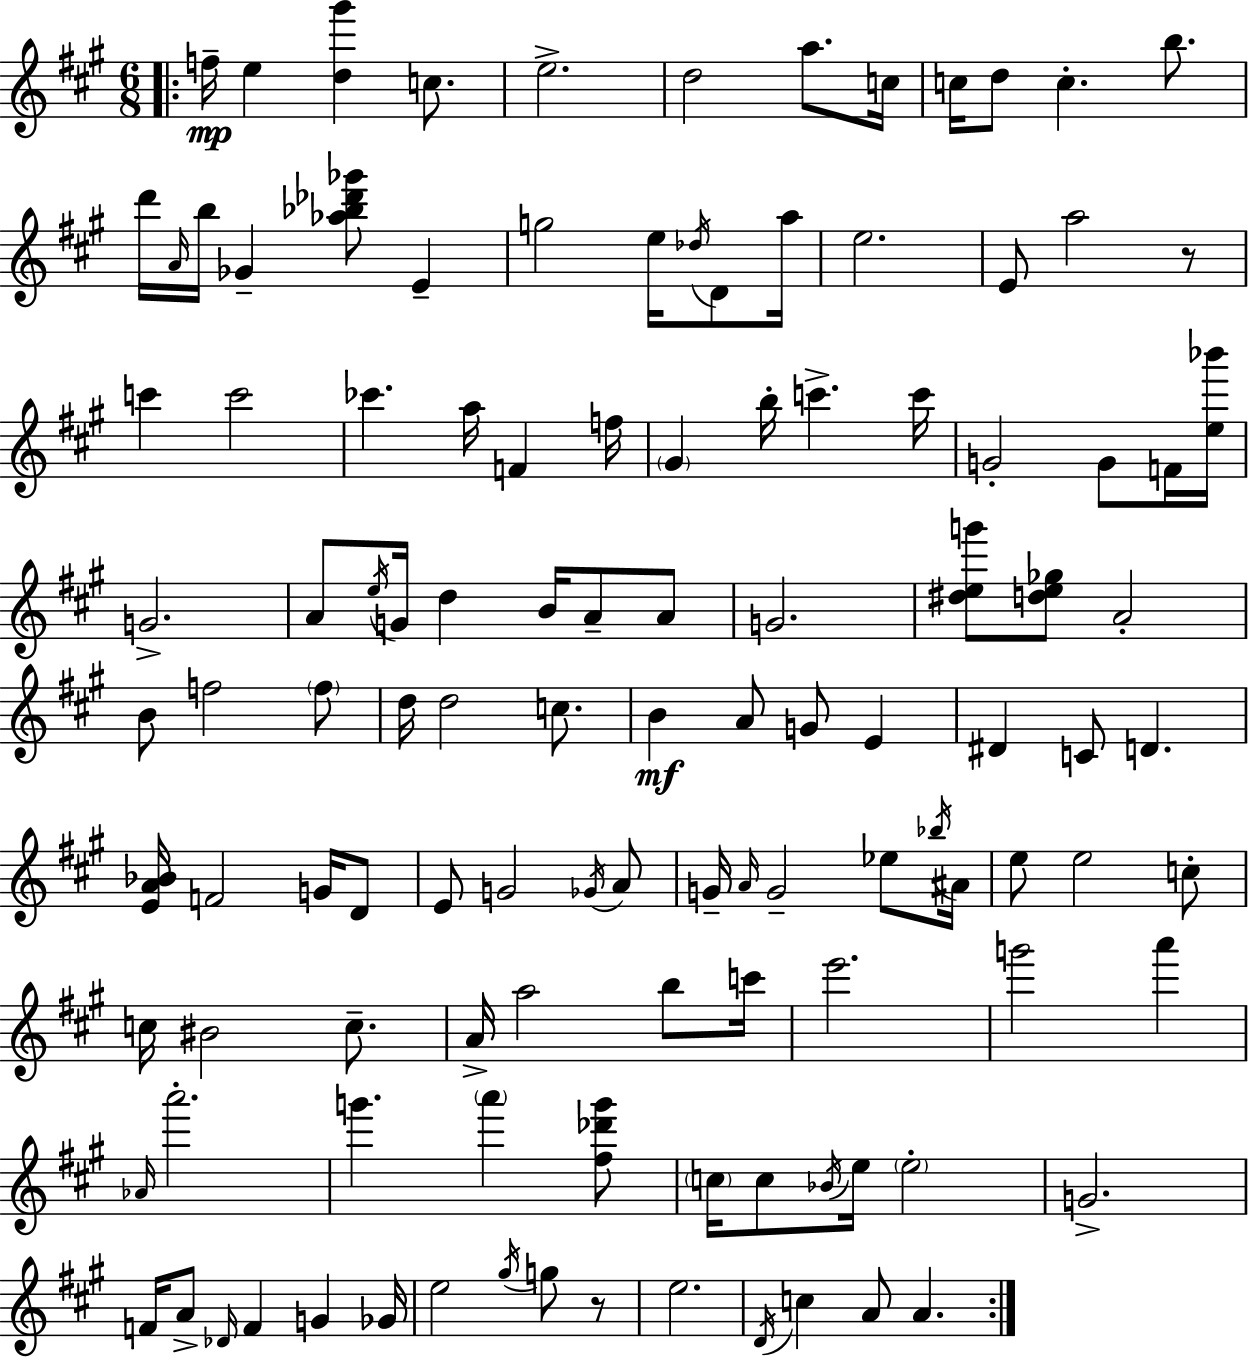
{
  \clef treble
  \numericTimeSignature
  \time 6/8
  \key a \major
  \repeat volta 2 { \bar ".|:" f''16--\mp e''4 <d'' gis'''>4 c''8. | e''2.-> | d''2 a''8. c''16 | c''16 d''8 c''4.-. b''8. | \break d'''16 \grace { a'16 } b''16 ges'4-- <aes'' bes'' des''' ges'''>8 e'4-- | g''2 e''16 \acciaccatura { des''16 } d'8 a''16 | e''2. | e'8 a''2 r8 | \break c'''4 c'''2 | ces'''4. a''16 f'4 f''16 | \parenthesize gis'4 b''16-. c'''4.-> c'''16 | g'2-. g'8 f'16 <e'' bes'''>16 | \break g'2.-> | a'8 \acciaccatura { e''16 } g'16 d''4 b'16 a'8-- a'8 | g'2. | <dis'' e'' g'''>8 <d'' e'' ges''>8 a'2-. | \break b'8 f''2 \parenthesize f''8 | d''16 d''2 c''8. | b'4\mf a'8 g'8 e'4 | dis'4 c'8 d'4. | \break <e' a' bes'>16 f'2 g'16 d'8 | e'8 g'2 \acciaccatura { ges'16 } a'8 | g'16-- \grace { a'16 } g'2-- ees''8 \acciaccatura { bes''16 } ais'16 | e''8 e''2 c''8-. | \break c''16 bis'2 c''8.-- | a'16-> a''2 b''8 c'''16 | e'''2. | g'''2 a'''4 | \break \grace { aes'16 } a'''2.-. | g'''4. \parenthesize a'''4 <fis'' des''' g'''>8 | \parenthesize c''16 c''8 \acciaccatura { bes'16 } e''16 \parenthesize e''2-. | g'2.-> | \break f'16 a'8-> \grace { des'16 } f'4 g'4 ges'16 | e''2 \acciaccatura { gis''16 } g''8 r8 | e''2. | \acciaccatura { d'16 } c''4 a'8 a'4. | \break }
}